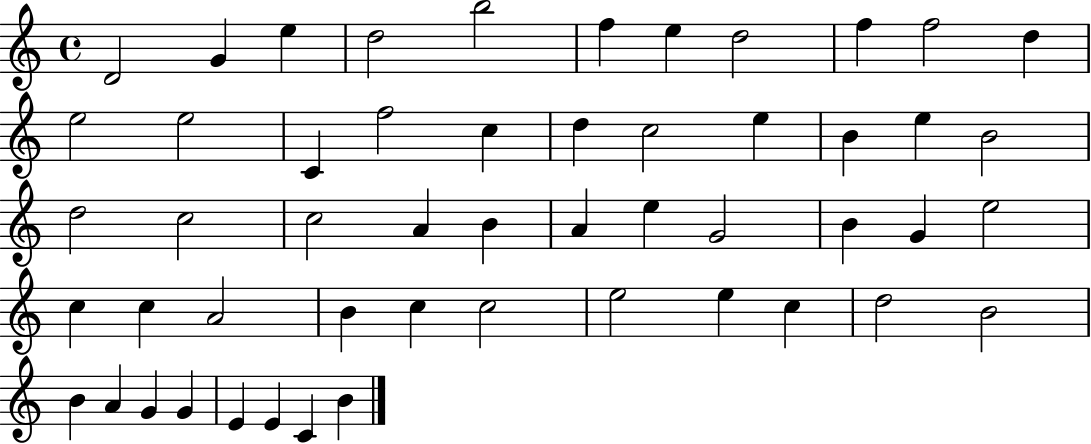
D4/h G4/q E5/q D5/h B5/h F5/q E5/q D5/h F5/q F5/h D5/q E5/h E5/h C4/q F5/h C5/q D5/q C5/h E5/q B4/q E5/q B4/h D5/h C5/h C5/h A4/q B4/q A4/q E5/q G4/h B4/q G4/q E5/h C5/q C5/q A4/h B4/q C5/q C5/h E5/h E5/q C5/q D5/h B4/h B4/q A4/q G4/q G4/q E4/q E4/q C4/q B4/q